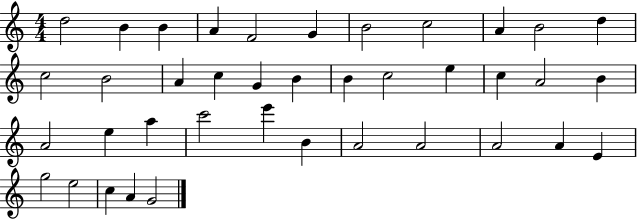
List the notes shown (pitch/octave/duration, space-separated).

D5/h B4/q B4/q A4/q F4/h G4/q B4/h C5/h A4/q B4/h D5/q C5/h B4/h A4/q C5/q G4/q B4/q B4/q C5/h E5/q C5/q A4/h B4/q A4/h E5/q A5/q C6/h E6/q B4/q A4/h A4/h A4/h A4/q E4/q G5/h E5/h C5/q A4/q G4/h